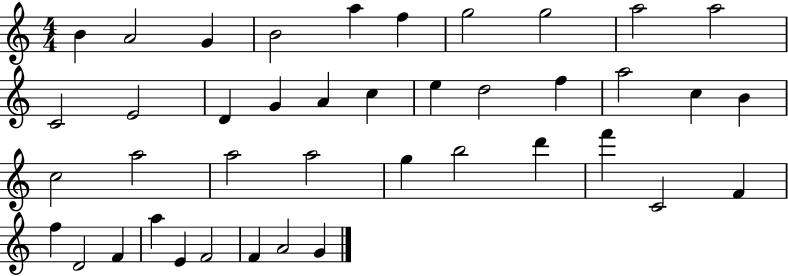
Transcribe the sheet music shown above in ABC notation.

X:1
T:
M:4/4
L:1/8
K:C
B2 A4 G2 | B4 a2 f2 | g4 g4 | a4 a4 |
C4 E4 | D2 G2 A2 c2 | e2 d4 f2 | a4 c2 B2 |
c4 a4 | a4 a4 | g2 b4 d'2 | f'2 C4 F2 |
f2 D4 F2 | a2 E2 F4 | F2 A4 G2 |]